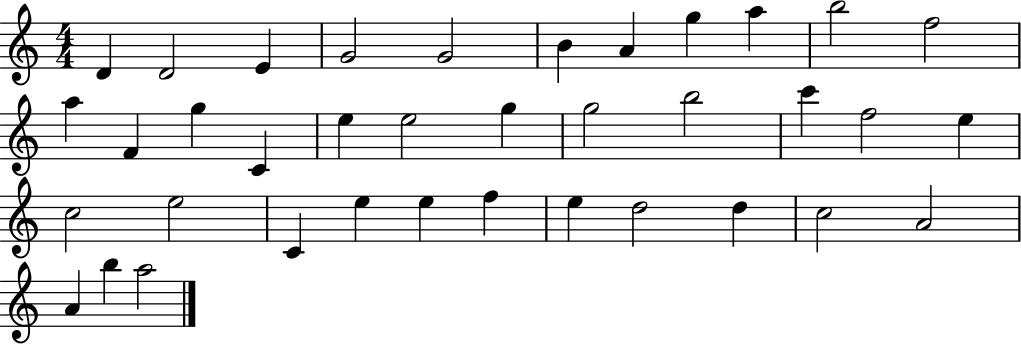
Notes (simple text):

D4/q D4/h E4/q G4/h G4/h B4/q A4/q G5/q A5/q B5/h F5/h A5/q F4/q G5/q C4/q E5/q E5/h G5/q G5/h B5/h C6/q F5/h E5/q C5/h E5/h C4/q E5/q E5/q F5/q E5/q D5/h D5/q C5/h A4/h A4/q B5/q A5/h